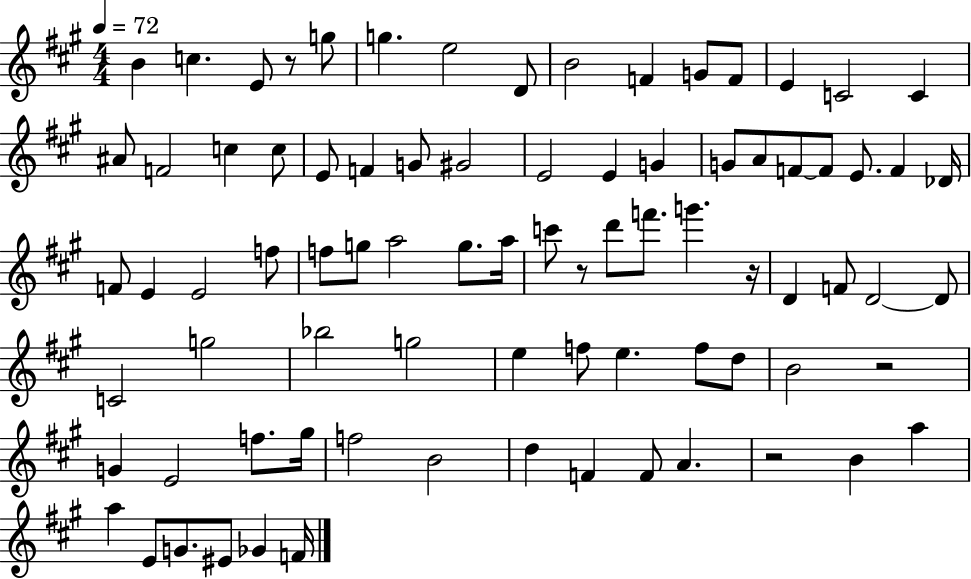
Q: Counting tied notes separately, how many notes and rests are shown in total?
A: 82